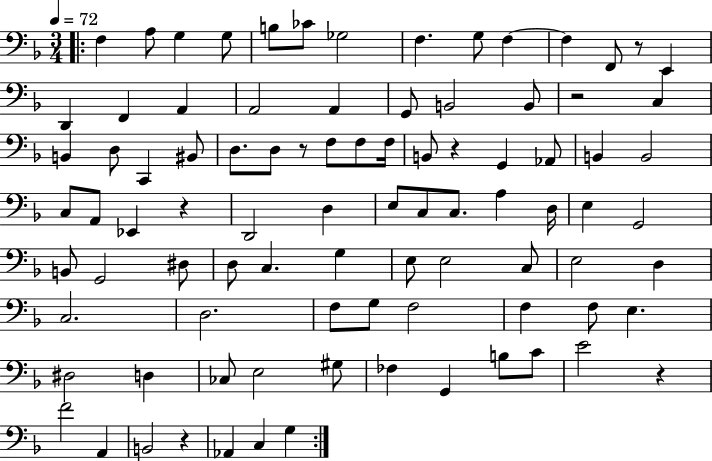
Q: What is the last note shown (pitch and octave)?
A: G3